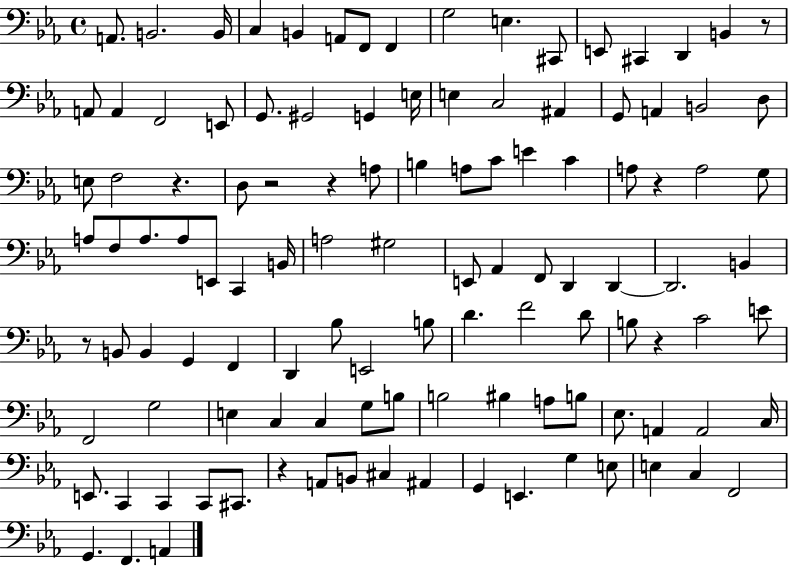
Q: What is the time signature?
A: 4/4